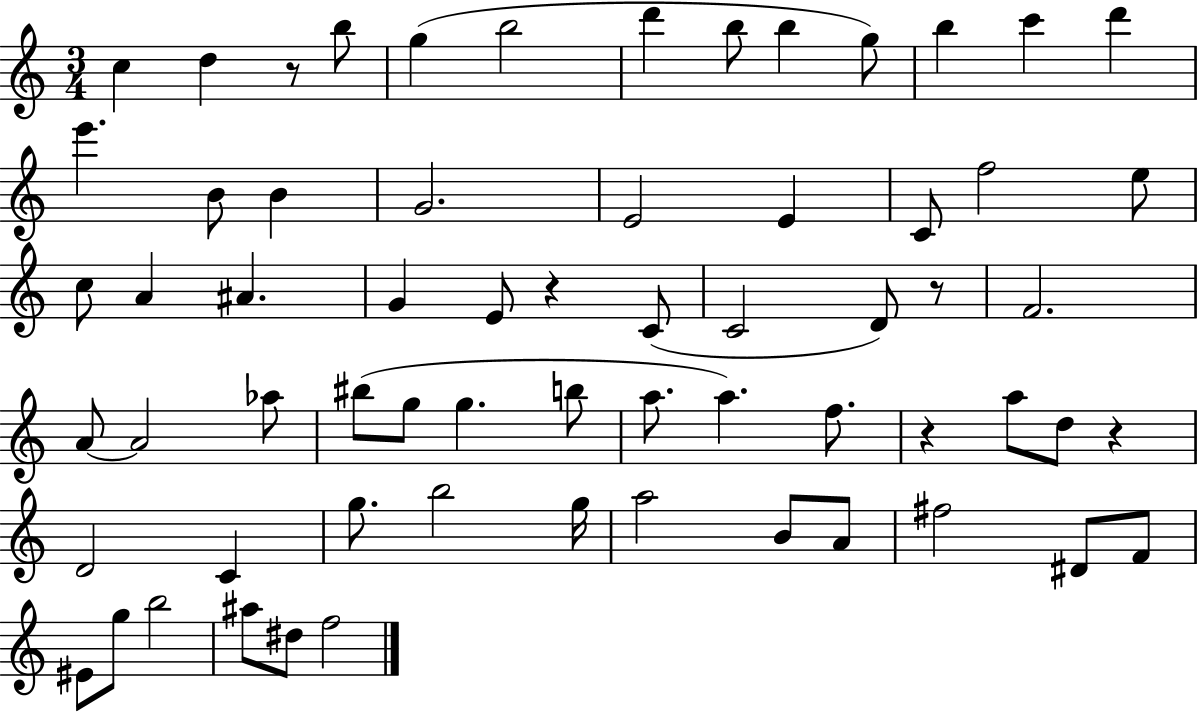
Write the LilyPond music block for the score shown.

{
  \clef treble
  \numericTimeSignature
  \time 3/4
  \key c \major
  c''4 d''4 r8 b''8 | g''4( b''2 | d'''4 b''8 b''4 g''8) | b''4 c'''4 d'''4 | \break e'''4. b'8 b'4 | g'2. | e'2 e'4 | c'8 f''2 e''8 | \break c''8 a'4 ais'4. | g'4 e'8 r4 c'8( | c'2 d'8) r8 | f'2. | \break a'8~ a'2 aes''8 | bis''8( g''8 g''4. b''8 | a''8. a''4.) f''8. | r4 a''8 d''8 r4 | \break d'2 c'4 | g''8. b''2 g''16 | a''2 b'8 a'8 | fis''2 dis'8 f'8 | \break eis'8 g''8 b''2 | ais''8 dis''8 f''2 | \bar "|."
}